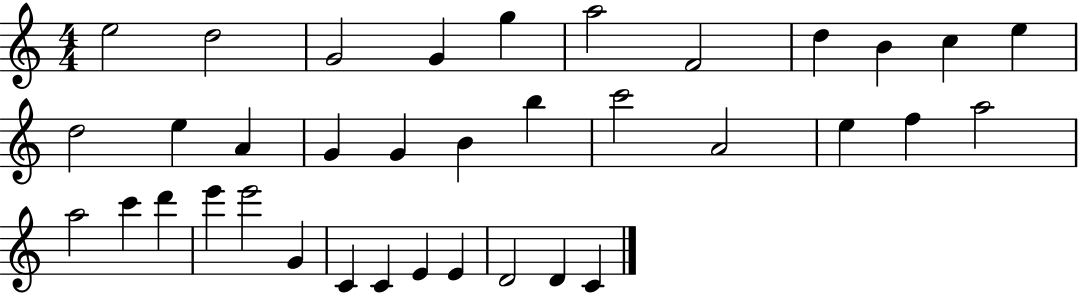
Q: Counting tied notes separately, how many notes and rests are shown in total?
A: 36